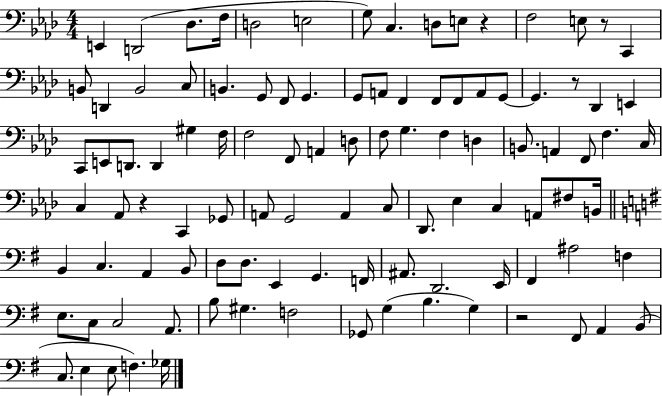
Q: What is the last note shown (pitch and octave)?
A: Gb3